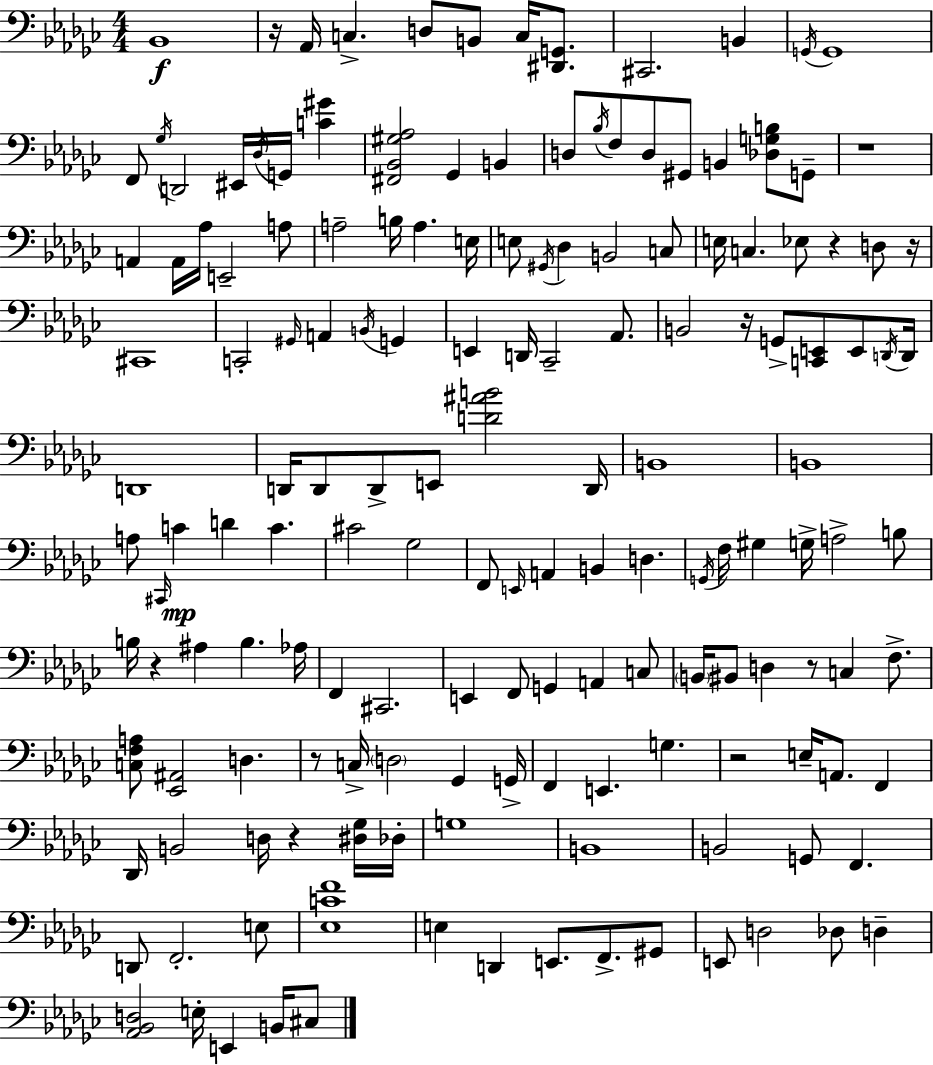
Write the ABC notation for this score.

X:1
T:
M:4/4
L:1/8
K:Ebm clef=bass
!f!B,,8 | z/2 A,,/2 !accent!=C,3 =D, =B,, =C,/2 [^D,,=G,,]3/2 | ^C,,6 =B,,2 | {/=G,,/2} =G,,8 |
F,, {/G,/2} =D,,4 ^E,,/2 {/_D,/2} =G,,/2 [=C^G]2 | [^F,,B,,^G,A,]4 _G,,2 =B,,2 | =D, {/B,/2} F, =D, ^G,, =B,,2 [_D,=G,=B,] !tenuto!=G,, | z8 |
=A,,2 =A,,/2 _A,/2 !tenuto!=E,,4 =A, | !tenuto!=A,4 =B,/2 =A,3 =E,/2 | =E, {/^G,,/2} D,2 =B,,4 =C, | =E,/2 =C,3 _E, z2 =D, z/2 |
^C,,8 | .=C,,4 {^G,,/2} =A,,2 {/=B,,/2} =G,,2 | =E,,2 =D,,/2 !tenuto!C,,4 A,,3/2 | =B,,4 z/2 !accent!=G,, [=C,,=E,,] =E,, {/=D,,/2} =D,,/2 |
=D,,8 | =D,,/2 =D,, !accent!=D,, =E,, [=D^A=B]4 =D,,/2 | =B,,8 | =B,,8 |
=A, {^C,,/2} !mp!=C2 =D2 =C3 | ^C4 G,4 | F,, {=E,,/2} =A,,2 =B,,2 =D,3 | {/=G,,/2} F,/2 ^G,2 !accent!=G,/2 !accent!=A,4 =B, |
=B,/2 z2 ^A,2 =B,3 _A,/2 | F,,2 ^C,,6 | =E,,2 F,, =G,,2 =A,,2 =C, | =B,,/2 ^B,, =D,2 z =C,2 !accent!F,3/2 |
[=C,F,=A,] [E,,^A,,]4 =D,3 | z !accent!=C,/2 =D,4 G,,2 !accent!=G,,/2 | F,,2 =E,,3 =G,3 | z4 !tenuto!=E,/2 =A,,3/2 F,,2 |
D,,/2 =B,,4 =D,/2 z2 [^D,G,]/2 ._D,/2 | =G,8 | =B,,8 | =B,,4 =G,, F,,3 |
=D,, .F,,6 =E, | [E,=CF]8 | =E,2 =D,,2 =E,,3/2 !accent!F,,3/2 ^G,, | =E,, =D,4 _D, !tenuto!=D,2 |
[A,,B,,=D,]4 .=E,/2 =E,,2 =B,,/2 ^C, |]